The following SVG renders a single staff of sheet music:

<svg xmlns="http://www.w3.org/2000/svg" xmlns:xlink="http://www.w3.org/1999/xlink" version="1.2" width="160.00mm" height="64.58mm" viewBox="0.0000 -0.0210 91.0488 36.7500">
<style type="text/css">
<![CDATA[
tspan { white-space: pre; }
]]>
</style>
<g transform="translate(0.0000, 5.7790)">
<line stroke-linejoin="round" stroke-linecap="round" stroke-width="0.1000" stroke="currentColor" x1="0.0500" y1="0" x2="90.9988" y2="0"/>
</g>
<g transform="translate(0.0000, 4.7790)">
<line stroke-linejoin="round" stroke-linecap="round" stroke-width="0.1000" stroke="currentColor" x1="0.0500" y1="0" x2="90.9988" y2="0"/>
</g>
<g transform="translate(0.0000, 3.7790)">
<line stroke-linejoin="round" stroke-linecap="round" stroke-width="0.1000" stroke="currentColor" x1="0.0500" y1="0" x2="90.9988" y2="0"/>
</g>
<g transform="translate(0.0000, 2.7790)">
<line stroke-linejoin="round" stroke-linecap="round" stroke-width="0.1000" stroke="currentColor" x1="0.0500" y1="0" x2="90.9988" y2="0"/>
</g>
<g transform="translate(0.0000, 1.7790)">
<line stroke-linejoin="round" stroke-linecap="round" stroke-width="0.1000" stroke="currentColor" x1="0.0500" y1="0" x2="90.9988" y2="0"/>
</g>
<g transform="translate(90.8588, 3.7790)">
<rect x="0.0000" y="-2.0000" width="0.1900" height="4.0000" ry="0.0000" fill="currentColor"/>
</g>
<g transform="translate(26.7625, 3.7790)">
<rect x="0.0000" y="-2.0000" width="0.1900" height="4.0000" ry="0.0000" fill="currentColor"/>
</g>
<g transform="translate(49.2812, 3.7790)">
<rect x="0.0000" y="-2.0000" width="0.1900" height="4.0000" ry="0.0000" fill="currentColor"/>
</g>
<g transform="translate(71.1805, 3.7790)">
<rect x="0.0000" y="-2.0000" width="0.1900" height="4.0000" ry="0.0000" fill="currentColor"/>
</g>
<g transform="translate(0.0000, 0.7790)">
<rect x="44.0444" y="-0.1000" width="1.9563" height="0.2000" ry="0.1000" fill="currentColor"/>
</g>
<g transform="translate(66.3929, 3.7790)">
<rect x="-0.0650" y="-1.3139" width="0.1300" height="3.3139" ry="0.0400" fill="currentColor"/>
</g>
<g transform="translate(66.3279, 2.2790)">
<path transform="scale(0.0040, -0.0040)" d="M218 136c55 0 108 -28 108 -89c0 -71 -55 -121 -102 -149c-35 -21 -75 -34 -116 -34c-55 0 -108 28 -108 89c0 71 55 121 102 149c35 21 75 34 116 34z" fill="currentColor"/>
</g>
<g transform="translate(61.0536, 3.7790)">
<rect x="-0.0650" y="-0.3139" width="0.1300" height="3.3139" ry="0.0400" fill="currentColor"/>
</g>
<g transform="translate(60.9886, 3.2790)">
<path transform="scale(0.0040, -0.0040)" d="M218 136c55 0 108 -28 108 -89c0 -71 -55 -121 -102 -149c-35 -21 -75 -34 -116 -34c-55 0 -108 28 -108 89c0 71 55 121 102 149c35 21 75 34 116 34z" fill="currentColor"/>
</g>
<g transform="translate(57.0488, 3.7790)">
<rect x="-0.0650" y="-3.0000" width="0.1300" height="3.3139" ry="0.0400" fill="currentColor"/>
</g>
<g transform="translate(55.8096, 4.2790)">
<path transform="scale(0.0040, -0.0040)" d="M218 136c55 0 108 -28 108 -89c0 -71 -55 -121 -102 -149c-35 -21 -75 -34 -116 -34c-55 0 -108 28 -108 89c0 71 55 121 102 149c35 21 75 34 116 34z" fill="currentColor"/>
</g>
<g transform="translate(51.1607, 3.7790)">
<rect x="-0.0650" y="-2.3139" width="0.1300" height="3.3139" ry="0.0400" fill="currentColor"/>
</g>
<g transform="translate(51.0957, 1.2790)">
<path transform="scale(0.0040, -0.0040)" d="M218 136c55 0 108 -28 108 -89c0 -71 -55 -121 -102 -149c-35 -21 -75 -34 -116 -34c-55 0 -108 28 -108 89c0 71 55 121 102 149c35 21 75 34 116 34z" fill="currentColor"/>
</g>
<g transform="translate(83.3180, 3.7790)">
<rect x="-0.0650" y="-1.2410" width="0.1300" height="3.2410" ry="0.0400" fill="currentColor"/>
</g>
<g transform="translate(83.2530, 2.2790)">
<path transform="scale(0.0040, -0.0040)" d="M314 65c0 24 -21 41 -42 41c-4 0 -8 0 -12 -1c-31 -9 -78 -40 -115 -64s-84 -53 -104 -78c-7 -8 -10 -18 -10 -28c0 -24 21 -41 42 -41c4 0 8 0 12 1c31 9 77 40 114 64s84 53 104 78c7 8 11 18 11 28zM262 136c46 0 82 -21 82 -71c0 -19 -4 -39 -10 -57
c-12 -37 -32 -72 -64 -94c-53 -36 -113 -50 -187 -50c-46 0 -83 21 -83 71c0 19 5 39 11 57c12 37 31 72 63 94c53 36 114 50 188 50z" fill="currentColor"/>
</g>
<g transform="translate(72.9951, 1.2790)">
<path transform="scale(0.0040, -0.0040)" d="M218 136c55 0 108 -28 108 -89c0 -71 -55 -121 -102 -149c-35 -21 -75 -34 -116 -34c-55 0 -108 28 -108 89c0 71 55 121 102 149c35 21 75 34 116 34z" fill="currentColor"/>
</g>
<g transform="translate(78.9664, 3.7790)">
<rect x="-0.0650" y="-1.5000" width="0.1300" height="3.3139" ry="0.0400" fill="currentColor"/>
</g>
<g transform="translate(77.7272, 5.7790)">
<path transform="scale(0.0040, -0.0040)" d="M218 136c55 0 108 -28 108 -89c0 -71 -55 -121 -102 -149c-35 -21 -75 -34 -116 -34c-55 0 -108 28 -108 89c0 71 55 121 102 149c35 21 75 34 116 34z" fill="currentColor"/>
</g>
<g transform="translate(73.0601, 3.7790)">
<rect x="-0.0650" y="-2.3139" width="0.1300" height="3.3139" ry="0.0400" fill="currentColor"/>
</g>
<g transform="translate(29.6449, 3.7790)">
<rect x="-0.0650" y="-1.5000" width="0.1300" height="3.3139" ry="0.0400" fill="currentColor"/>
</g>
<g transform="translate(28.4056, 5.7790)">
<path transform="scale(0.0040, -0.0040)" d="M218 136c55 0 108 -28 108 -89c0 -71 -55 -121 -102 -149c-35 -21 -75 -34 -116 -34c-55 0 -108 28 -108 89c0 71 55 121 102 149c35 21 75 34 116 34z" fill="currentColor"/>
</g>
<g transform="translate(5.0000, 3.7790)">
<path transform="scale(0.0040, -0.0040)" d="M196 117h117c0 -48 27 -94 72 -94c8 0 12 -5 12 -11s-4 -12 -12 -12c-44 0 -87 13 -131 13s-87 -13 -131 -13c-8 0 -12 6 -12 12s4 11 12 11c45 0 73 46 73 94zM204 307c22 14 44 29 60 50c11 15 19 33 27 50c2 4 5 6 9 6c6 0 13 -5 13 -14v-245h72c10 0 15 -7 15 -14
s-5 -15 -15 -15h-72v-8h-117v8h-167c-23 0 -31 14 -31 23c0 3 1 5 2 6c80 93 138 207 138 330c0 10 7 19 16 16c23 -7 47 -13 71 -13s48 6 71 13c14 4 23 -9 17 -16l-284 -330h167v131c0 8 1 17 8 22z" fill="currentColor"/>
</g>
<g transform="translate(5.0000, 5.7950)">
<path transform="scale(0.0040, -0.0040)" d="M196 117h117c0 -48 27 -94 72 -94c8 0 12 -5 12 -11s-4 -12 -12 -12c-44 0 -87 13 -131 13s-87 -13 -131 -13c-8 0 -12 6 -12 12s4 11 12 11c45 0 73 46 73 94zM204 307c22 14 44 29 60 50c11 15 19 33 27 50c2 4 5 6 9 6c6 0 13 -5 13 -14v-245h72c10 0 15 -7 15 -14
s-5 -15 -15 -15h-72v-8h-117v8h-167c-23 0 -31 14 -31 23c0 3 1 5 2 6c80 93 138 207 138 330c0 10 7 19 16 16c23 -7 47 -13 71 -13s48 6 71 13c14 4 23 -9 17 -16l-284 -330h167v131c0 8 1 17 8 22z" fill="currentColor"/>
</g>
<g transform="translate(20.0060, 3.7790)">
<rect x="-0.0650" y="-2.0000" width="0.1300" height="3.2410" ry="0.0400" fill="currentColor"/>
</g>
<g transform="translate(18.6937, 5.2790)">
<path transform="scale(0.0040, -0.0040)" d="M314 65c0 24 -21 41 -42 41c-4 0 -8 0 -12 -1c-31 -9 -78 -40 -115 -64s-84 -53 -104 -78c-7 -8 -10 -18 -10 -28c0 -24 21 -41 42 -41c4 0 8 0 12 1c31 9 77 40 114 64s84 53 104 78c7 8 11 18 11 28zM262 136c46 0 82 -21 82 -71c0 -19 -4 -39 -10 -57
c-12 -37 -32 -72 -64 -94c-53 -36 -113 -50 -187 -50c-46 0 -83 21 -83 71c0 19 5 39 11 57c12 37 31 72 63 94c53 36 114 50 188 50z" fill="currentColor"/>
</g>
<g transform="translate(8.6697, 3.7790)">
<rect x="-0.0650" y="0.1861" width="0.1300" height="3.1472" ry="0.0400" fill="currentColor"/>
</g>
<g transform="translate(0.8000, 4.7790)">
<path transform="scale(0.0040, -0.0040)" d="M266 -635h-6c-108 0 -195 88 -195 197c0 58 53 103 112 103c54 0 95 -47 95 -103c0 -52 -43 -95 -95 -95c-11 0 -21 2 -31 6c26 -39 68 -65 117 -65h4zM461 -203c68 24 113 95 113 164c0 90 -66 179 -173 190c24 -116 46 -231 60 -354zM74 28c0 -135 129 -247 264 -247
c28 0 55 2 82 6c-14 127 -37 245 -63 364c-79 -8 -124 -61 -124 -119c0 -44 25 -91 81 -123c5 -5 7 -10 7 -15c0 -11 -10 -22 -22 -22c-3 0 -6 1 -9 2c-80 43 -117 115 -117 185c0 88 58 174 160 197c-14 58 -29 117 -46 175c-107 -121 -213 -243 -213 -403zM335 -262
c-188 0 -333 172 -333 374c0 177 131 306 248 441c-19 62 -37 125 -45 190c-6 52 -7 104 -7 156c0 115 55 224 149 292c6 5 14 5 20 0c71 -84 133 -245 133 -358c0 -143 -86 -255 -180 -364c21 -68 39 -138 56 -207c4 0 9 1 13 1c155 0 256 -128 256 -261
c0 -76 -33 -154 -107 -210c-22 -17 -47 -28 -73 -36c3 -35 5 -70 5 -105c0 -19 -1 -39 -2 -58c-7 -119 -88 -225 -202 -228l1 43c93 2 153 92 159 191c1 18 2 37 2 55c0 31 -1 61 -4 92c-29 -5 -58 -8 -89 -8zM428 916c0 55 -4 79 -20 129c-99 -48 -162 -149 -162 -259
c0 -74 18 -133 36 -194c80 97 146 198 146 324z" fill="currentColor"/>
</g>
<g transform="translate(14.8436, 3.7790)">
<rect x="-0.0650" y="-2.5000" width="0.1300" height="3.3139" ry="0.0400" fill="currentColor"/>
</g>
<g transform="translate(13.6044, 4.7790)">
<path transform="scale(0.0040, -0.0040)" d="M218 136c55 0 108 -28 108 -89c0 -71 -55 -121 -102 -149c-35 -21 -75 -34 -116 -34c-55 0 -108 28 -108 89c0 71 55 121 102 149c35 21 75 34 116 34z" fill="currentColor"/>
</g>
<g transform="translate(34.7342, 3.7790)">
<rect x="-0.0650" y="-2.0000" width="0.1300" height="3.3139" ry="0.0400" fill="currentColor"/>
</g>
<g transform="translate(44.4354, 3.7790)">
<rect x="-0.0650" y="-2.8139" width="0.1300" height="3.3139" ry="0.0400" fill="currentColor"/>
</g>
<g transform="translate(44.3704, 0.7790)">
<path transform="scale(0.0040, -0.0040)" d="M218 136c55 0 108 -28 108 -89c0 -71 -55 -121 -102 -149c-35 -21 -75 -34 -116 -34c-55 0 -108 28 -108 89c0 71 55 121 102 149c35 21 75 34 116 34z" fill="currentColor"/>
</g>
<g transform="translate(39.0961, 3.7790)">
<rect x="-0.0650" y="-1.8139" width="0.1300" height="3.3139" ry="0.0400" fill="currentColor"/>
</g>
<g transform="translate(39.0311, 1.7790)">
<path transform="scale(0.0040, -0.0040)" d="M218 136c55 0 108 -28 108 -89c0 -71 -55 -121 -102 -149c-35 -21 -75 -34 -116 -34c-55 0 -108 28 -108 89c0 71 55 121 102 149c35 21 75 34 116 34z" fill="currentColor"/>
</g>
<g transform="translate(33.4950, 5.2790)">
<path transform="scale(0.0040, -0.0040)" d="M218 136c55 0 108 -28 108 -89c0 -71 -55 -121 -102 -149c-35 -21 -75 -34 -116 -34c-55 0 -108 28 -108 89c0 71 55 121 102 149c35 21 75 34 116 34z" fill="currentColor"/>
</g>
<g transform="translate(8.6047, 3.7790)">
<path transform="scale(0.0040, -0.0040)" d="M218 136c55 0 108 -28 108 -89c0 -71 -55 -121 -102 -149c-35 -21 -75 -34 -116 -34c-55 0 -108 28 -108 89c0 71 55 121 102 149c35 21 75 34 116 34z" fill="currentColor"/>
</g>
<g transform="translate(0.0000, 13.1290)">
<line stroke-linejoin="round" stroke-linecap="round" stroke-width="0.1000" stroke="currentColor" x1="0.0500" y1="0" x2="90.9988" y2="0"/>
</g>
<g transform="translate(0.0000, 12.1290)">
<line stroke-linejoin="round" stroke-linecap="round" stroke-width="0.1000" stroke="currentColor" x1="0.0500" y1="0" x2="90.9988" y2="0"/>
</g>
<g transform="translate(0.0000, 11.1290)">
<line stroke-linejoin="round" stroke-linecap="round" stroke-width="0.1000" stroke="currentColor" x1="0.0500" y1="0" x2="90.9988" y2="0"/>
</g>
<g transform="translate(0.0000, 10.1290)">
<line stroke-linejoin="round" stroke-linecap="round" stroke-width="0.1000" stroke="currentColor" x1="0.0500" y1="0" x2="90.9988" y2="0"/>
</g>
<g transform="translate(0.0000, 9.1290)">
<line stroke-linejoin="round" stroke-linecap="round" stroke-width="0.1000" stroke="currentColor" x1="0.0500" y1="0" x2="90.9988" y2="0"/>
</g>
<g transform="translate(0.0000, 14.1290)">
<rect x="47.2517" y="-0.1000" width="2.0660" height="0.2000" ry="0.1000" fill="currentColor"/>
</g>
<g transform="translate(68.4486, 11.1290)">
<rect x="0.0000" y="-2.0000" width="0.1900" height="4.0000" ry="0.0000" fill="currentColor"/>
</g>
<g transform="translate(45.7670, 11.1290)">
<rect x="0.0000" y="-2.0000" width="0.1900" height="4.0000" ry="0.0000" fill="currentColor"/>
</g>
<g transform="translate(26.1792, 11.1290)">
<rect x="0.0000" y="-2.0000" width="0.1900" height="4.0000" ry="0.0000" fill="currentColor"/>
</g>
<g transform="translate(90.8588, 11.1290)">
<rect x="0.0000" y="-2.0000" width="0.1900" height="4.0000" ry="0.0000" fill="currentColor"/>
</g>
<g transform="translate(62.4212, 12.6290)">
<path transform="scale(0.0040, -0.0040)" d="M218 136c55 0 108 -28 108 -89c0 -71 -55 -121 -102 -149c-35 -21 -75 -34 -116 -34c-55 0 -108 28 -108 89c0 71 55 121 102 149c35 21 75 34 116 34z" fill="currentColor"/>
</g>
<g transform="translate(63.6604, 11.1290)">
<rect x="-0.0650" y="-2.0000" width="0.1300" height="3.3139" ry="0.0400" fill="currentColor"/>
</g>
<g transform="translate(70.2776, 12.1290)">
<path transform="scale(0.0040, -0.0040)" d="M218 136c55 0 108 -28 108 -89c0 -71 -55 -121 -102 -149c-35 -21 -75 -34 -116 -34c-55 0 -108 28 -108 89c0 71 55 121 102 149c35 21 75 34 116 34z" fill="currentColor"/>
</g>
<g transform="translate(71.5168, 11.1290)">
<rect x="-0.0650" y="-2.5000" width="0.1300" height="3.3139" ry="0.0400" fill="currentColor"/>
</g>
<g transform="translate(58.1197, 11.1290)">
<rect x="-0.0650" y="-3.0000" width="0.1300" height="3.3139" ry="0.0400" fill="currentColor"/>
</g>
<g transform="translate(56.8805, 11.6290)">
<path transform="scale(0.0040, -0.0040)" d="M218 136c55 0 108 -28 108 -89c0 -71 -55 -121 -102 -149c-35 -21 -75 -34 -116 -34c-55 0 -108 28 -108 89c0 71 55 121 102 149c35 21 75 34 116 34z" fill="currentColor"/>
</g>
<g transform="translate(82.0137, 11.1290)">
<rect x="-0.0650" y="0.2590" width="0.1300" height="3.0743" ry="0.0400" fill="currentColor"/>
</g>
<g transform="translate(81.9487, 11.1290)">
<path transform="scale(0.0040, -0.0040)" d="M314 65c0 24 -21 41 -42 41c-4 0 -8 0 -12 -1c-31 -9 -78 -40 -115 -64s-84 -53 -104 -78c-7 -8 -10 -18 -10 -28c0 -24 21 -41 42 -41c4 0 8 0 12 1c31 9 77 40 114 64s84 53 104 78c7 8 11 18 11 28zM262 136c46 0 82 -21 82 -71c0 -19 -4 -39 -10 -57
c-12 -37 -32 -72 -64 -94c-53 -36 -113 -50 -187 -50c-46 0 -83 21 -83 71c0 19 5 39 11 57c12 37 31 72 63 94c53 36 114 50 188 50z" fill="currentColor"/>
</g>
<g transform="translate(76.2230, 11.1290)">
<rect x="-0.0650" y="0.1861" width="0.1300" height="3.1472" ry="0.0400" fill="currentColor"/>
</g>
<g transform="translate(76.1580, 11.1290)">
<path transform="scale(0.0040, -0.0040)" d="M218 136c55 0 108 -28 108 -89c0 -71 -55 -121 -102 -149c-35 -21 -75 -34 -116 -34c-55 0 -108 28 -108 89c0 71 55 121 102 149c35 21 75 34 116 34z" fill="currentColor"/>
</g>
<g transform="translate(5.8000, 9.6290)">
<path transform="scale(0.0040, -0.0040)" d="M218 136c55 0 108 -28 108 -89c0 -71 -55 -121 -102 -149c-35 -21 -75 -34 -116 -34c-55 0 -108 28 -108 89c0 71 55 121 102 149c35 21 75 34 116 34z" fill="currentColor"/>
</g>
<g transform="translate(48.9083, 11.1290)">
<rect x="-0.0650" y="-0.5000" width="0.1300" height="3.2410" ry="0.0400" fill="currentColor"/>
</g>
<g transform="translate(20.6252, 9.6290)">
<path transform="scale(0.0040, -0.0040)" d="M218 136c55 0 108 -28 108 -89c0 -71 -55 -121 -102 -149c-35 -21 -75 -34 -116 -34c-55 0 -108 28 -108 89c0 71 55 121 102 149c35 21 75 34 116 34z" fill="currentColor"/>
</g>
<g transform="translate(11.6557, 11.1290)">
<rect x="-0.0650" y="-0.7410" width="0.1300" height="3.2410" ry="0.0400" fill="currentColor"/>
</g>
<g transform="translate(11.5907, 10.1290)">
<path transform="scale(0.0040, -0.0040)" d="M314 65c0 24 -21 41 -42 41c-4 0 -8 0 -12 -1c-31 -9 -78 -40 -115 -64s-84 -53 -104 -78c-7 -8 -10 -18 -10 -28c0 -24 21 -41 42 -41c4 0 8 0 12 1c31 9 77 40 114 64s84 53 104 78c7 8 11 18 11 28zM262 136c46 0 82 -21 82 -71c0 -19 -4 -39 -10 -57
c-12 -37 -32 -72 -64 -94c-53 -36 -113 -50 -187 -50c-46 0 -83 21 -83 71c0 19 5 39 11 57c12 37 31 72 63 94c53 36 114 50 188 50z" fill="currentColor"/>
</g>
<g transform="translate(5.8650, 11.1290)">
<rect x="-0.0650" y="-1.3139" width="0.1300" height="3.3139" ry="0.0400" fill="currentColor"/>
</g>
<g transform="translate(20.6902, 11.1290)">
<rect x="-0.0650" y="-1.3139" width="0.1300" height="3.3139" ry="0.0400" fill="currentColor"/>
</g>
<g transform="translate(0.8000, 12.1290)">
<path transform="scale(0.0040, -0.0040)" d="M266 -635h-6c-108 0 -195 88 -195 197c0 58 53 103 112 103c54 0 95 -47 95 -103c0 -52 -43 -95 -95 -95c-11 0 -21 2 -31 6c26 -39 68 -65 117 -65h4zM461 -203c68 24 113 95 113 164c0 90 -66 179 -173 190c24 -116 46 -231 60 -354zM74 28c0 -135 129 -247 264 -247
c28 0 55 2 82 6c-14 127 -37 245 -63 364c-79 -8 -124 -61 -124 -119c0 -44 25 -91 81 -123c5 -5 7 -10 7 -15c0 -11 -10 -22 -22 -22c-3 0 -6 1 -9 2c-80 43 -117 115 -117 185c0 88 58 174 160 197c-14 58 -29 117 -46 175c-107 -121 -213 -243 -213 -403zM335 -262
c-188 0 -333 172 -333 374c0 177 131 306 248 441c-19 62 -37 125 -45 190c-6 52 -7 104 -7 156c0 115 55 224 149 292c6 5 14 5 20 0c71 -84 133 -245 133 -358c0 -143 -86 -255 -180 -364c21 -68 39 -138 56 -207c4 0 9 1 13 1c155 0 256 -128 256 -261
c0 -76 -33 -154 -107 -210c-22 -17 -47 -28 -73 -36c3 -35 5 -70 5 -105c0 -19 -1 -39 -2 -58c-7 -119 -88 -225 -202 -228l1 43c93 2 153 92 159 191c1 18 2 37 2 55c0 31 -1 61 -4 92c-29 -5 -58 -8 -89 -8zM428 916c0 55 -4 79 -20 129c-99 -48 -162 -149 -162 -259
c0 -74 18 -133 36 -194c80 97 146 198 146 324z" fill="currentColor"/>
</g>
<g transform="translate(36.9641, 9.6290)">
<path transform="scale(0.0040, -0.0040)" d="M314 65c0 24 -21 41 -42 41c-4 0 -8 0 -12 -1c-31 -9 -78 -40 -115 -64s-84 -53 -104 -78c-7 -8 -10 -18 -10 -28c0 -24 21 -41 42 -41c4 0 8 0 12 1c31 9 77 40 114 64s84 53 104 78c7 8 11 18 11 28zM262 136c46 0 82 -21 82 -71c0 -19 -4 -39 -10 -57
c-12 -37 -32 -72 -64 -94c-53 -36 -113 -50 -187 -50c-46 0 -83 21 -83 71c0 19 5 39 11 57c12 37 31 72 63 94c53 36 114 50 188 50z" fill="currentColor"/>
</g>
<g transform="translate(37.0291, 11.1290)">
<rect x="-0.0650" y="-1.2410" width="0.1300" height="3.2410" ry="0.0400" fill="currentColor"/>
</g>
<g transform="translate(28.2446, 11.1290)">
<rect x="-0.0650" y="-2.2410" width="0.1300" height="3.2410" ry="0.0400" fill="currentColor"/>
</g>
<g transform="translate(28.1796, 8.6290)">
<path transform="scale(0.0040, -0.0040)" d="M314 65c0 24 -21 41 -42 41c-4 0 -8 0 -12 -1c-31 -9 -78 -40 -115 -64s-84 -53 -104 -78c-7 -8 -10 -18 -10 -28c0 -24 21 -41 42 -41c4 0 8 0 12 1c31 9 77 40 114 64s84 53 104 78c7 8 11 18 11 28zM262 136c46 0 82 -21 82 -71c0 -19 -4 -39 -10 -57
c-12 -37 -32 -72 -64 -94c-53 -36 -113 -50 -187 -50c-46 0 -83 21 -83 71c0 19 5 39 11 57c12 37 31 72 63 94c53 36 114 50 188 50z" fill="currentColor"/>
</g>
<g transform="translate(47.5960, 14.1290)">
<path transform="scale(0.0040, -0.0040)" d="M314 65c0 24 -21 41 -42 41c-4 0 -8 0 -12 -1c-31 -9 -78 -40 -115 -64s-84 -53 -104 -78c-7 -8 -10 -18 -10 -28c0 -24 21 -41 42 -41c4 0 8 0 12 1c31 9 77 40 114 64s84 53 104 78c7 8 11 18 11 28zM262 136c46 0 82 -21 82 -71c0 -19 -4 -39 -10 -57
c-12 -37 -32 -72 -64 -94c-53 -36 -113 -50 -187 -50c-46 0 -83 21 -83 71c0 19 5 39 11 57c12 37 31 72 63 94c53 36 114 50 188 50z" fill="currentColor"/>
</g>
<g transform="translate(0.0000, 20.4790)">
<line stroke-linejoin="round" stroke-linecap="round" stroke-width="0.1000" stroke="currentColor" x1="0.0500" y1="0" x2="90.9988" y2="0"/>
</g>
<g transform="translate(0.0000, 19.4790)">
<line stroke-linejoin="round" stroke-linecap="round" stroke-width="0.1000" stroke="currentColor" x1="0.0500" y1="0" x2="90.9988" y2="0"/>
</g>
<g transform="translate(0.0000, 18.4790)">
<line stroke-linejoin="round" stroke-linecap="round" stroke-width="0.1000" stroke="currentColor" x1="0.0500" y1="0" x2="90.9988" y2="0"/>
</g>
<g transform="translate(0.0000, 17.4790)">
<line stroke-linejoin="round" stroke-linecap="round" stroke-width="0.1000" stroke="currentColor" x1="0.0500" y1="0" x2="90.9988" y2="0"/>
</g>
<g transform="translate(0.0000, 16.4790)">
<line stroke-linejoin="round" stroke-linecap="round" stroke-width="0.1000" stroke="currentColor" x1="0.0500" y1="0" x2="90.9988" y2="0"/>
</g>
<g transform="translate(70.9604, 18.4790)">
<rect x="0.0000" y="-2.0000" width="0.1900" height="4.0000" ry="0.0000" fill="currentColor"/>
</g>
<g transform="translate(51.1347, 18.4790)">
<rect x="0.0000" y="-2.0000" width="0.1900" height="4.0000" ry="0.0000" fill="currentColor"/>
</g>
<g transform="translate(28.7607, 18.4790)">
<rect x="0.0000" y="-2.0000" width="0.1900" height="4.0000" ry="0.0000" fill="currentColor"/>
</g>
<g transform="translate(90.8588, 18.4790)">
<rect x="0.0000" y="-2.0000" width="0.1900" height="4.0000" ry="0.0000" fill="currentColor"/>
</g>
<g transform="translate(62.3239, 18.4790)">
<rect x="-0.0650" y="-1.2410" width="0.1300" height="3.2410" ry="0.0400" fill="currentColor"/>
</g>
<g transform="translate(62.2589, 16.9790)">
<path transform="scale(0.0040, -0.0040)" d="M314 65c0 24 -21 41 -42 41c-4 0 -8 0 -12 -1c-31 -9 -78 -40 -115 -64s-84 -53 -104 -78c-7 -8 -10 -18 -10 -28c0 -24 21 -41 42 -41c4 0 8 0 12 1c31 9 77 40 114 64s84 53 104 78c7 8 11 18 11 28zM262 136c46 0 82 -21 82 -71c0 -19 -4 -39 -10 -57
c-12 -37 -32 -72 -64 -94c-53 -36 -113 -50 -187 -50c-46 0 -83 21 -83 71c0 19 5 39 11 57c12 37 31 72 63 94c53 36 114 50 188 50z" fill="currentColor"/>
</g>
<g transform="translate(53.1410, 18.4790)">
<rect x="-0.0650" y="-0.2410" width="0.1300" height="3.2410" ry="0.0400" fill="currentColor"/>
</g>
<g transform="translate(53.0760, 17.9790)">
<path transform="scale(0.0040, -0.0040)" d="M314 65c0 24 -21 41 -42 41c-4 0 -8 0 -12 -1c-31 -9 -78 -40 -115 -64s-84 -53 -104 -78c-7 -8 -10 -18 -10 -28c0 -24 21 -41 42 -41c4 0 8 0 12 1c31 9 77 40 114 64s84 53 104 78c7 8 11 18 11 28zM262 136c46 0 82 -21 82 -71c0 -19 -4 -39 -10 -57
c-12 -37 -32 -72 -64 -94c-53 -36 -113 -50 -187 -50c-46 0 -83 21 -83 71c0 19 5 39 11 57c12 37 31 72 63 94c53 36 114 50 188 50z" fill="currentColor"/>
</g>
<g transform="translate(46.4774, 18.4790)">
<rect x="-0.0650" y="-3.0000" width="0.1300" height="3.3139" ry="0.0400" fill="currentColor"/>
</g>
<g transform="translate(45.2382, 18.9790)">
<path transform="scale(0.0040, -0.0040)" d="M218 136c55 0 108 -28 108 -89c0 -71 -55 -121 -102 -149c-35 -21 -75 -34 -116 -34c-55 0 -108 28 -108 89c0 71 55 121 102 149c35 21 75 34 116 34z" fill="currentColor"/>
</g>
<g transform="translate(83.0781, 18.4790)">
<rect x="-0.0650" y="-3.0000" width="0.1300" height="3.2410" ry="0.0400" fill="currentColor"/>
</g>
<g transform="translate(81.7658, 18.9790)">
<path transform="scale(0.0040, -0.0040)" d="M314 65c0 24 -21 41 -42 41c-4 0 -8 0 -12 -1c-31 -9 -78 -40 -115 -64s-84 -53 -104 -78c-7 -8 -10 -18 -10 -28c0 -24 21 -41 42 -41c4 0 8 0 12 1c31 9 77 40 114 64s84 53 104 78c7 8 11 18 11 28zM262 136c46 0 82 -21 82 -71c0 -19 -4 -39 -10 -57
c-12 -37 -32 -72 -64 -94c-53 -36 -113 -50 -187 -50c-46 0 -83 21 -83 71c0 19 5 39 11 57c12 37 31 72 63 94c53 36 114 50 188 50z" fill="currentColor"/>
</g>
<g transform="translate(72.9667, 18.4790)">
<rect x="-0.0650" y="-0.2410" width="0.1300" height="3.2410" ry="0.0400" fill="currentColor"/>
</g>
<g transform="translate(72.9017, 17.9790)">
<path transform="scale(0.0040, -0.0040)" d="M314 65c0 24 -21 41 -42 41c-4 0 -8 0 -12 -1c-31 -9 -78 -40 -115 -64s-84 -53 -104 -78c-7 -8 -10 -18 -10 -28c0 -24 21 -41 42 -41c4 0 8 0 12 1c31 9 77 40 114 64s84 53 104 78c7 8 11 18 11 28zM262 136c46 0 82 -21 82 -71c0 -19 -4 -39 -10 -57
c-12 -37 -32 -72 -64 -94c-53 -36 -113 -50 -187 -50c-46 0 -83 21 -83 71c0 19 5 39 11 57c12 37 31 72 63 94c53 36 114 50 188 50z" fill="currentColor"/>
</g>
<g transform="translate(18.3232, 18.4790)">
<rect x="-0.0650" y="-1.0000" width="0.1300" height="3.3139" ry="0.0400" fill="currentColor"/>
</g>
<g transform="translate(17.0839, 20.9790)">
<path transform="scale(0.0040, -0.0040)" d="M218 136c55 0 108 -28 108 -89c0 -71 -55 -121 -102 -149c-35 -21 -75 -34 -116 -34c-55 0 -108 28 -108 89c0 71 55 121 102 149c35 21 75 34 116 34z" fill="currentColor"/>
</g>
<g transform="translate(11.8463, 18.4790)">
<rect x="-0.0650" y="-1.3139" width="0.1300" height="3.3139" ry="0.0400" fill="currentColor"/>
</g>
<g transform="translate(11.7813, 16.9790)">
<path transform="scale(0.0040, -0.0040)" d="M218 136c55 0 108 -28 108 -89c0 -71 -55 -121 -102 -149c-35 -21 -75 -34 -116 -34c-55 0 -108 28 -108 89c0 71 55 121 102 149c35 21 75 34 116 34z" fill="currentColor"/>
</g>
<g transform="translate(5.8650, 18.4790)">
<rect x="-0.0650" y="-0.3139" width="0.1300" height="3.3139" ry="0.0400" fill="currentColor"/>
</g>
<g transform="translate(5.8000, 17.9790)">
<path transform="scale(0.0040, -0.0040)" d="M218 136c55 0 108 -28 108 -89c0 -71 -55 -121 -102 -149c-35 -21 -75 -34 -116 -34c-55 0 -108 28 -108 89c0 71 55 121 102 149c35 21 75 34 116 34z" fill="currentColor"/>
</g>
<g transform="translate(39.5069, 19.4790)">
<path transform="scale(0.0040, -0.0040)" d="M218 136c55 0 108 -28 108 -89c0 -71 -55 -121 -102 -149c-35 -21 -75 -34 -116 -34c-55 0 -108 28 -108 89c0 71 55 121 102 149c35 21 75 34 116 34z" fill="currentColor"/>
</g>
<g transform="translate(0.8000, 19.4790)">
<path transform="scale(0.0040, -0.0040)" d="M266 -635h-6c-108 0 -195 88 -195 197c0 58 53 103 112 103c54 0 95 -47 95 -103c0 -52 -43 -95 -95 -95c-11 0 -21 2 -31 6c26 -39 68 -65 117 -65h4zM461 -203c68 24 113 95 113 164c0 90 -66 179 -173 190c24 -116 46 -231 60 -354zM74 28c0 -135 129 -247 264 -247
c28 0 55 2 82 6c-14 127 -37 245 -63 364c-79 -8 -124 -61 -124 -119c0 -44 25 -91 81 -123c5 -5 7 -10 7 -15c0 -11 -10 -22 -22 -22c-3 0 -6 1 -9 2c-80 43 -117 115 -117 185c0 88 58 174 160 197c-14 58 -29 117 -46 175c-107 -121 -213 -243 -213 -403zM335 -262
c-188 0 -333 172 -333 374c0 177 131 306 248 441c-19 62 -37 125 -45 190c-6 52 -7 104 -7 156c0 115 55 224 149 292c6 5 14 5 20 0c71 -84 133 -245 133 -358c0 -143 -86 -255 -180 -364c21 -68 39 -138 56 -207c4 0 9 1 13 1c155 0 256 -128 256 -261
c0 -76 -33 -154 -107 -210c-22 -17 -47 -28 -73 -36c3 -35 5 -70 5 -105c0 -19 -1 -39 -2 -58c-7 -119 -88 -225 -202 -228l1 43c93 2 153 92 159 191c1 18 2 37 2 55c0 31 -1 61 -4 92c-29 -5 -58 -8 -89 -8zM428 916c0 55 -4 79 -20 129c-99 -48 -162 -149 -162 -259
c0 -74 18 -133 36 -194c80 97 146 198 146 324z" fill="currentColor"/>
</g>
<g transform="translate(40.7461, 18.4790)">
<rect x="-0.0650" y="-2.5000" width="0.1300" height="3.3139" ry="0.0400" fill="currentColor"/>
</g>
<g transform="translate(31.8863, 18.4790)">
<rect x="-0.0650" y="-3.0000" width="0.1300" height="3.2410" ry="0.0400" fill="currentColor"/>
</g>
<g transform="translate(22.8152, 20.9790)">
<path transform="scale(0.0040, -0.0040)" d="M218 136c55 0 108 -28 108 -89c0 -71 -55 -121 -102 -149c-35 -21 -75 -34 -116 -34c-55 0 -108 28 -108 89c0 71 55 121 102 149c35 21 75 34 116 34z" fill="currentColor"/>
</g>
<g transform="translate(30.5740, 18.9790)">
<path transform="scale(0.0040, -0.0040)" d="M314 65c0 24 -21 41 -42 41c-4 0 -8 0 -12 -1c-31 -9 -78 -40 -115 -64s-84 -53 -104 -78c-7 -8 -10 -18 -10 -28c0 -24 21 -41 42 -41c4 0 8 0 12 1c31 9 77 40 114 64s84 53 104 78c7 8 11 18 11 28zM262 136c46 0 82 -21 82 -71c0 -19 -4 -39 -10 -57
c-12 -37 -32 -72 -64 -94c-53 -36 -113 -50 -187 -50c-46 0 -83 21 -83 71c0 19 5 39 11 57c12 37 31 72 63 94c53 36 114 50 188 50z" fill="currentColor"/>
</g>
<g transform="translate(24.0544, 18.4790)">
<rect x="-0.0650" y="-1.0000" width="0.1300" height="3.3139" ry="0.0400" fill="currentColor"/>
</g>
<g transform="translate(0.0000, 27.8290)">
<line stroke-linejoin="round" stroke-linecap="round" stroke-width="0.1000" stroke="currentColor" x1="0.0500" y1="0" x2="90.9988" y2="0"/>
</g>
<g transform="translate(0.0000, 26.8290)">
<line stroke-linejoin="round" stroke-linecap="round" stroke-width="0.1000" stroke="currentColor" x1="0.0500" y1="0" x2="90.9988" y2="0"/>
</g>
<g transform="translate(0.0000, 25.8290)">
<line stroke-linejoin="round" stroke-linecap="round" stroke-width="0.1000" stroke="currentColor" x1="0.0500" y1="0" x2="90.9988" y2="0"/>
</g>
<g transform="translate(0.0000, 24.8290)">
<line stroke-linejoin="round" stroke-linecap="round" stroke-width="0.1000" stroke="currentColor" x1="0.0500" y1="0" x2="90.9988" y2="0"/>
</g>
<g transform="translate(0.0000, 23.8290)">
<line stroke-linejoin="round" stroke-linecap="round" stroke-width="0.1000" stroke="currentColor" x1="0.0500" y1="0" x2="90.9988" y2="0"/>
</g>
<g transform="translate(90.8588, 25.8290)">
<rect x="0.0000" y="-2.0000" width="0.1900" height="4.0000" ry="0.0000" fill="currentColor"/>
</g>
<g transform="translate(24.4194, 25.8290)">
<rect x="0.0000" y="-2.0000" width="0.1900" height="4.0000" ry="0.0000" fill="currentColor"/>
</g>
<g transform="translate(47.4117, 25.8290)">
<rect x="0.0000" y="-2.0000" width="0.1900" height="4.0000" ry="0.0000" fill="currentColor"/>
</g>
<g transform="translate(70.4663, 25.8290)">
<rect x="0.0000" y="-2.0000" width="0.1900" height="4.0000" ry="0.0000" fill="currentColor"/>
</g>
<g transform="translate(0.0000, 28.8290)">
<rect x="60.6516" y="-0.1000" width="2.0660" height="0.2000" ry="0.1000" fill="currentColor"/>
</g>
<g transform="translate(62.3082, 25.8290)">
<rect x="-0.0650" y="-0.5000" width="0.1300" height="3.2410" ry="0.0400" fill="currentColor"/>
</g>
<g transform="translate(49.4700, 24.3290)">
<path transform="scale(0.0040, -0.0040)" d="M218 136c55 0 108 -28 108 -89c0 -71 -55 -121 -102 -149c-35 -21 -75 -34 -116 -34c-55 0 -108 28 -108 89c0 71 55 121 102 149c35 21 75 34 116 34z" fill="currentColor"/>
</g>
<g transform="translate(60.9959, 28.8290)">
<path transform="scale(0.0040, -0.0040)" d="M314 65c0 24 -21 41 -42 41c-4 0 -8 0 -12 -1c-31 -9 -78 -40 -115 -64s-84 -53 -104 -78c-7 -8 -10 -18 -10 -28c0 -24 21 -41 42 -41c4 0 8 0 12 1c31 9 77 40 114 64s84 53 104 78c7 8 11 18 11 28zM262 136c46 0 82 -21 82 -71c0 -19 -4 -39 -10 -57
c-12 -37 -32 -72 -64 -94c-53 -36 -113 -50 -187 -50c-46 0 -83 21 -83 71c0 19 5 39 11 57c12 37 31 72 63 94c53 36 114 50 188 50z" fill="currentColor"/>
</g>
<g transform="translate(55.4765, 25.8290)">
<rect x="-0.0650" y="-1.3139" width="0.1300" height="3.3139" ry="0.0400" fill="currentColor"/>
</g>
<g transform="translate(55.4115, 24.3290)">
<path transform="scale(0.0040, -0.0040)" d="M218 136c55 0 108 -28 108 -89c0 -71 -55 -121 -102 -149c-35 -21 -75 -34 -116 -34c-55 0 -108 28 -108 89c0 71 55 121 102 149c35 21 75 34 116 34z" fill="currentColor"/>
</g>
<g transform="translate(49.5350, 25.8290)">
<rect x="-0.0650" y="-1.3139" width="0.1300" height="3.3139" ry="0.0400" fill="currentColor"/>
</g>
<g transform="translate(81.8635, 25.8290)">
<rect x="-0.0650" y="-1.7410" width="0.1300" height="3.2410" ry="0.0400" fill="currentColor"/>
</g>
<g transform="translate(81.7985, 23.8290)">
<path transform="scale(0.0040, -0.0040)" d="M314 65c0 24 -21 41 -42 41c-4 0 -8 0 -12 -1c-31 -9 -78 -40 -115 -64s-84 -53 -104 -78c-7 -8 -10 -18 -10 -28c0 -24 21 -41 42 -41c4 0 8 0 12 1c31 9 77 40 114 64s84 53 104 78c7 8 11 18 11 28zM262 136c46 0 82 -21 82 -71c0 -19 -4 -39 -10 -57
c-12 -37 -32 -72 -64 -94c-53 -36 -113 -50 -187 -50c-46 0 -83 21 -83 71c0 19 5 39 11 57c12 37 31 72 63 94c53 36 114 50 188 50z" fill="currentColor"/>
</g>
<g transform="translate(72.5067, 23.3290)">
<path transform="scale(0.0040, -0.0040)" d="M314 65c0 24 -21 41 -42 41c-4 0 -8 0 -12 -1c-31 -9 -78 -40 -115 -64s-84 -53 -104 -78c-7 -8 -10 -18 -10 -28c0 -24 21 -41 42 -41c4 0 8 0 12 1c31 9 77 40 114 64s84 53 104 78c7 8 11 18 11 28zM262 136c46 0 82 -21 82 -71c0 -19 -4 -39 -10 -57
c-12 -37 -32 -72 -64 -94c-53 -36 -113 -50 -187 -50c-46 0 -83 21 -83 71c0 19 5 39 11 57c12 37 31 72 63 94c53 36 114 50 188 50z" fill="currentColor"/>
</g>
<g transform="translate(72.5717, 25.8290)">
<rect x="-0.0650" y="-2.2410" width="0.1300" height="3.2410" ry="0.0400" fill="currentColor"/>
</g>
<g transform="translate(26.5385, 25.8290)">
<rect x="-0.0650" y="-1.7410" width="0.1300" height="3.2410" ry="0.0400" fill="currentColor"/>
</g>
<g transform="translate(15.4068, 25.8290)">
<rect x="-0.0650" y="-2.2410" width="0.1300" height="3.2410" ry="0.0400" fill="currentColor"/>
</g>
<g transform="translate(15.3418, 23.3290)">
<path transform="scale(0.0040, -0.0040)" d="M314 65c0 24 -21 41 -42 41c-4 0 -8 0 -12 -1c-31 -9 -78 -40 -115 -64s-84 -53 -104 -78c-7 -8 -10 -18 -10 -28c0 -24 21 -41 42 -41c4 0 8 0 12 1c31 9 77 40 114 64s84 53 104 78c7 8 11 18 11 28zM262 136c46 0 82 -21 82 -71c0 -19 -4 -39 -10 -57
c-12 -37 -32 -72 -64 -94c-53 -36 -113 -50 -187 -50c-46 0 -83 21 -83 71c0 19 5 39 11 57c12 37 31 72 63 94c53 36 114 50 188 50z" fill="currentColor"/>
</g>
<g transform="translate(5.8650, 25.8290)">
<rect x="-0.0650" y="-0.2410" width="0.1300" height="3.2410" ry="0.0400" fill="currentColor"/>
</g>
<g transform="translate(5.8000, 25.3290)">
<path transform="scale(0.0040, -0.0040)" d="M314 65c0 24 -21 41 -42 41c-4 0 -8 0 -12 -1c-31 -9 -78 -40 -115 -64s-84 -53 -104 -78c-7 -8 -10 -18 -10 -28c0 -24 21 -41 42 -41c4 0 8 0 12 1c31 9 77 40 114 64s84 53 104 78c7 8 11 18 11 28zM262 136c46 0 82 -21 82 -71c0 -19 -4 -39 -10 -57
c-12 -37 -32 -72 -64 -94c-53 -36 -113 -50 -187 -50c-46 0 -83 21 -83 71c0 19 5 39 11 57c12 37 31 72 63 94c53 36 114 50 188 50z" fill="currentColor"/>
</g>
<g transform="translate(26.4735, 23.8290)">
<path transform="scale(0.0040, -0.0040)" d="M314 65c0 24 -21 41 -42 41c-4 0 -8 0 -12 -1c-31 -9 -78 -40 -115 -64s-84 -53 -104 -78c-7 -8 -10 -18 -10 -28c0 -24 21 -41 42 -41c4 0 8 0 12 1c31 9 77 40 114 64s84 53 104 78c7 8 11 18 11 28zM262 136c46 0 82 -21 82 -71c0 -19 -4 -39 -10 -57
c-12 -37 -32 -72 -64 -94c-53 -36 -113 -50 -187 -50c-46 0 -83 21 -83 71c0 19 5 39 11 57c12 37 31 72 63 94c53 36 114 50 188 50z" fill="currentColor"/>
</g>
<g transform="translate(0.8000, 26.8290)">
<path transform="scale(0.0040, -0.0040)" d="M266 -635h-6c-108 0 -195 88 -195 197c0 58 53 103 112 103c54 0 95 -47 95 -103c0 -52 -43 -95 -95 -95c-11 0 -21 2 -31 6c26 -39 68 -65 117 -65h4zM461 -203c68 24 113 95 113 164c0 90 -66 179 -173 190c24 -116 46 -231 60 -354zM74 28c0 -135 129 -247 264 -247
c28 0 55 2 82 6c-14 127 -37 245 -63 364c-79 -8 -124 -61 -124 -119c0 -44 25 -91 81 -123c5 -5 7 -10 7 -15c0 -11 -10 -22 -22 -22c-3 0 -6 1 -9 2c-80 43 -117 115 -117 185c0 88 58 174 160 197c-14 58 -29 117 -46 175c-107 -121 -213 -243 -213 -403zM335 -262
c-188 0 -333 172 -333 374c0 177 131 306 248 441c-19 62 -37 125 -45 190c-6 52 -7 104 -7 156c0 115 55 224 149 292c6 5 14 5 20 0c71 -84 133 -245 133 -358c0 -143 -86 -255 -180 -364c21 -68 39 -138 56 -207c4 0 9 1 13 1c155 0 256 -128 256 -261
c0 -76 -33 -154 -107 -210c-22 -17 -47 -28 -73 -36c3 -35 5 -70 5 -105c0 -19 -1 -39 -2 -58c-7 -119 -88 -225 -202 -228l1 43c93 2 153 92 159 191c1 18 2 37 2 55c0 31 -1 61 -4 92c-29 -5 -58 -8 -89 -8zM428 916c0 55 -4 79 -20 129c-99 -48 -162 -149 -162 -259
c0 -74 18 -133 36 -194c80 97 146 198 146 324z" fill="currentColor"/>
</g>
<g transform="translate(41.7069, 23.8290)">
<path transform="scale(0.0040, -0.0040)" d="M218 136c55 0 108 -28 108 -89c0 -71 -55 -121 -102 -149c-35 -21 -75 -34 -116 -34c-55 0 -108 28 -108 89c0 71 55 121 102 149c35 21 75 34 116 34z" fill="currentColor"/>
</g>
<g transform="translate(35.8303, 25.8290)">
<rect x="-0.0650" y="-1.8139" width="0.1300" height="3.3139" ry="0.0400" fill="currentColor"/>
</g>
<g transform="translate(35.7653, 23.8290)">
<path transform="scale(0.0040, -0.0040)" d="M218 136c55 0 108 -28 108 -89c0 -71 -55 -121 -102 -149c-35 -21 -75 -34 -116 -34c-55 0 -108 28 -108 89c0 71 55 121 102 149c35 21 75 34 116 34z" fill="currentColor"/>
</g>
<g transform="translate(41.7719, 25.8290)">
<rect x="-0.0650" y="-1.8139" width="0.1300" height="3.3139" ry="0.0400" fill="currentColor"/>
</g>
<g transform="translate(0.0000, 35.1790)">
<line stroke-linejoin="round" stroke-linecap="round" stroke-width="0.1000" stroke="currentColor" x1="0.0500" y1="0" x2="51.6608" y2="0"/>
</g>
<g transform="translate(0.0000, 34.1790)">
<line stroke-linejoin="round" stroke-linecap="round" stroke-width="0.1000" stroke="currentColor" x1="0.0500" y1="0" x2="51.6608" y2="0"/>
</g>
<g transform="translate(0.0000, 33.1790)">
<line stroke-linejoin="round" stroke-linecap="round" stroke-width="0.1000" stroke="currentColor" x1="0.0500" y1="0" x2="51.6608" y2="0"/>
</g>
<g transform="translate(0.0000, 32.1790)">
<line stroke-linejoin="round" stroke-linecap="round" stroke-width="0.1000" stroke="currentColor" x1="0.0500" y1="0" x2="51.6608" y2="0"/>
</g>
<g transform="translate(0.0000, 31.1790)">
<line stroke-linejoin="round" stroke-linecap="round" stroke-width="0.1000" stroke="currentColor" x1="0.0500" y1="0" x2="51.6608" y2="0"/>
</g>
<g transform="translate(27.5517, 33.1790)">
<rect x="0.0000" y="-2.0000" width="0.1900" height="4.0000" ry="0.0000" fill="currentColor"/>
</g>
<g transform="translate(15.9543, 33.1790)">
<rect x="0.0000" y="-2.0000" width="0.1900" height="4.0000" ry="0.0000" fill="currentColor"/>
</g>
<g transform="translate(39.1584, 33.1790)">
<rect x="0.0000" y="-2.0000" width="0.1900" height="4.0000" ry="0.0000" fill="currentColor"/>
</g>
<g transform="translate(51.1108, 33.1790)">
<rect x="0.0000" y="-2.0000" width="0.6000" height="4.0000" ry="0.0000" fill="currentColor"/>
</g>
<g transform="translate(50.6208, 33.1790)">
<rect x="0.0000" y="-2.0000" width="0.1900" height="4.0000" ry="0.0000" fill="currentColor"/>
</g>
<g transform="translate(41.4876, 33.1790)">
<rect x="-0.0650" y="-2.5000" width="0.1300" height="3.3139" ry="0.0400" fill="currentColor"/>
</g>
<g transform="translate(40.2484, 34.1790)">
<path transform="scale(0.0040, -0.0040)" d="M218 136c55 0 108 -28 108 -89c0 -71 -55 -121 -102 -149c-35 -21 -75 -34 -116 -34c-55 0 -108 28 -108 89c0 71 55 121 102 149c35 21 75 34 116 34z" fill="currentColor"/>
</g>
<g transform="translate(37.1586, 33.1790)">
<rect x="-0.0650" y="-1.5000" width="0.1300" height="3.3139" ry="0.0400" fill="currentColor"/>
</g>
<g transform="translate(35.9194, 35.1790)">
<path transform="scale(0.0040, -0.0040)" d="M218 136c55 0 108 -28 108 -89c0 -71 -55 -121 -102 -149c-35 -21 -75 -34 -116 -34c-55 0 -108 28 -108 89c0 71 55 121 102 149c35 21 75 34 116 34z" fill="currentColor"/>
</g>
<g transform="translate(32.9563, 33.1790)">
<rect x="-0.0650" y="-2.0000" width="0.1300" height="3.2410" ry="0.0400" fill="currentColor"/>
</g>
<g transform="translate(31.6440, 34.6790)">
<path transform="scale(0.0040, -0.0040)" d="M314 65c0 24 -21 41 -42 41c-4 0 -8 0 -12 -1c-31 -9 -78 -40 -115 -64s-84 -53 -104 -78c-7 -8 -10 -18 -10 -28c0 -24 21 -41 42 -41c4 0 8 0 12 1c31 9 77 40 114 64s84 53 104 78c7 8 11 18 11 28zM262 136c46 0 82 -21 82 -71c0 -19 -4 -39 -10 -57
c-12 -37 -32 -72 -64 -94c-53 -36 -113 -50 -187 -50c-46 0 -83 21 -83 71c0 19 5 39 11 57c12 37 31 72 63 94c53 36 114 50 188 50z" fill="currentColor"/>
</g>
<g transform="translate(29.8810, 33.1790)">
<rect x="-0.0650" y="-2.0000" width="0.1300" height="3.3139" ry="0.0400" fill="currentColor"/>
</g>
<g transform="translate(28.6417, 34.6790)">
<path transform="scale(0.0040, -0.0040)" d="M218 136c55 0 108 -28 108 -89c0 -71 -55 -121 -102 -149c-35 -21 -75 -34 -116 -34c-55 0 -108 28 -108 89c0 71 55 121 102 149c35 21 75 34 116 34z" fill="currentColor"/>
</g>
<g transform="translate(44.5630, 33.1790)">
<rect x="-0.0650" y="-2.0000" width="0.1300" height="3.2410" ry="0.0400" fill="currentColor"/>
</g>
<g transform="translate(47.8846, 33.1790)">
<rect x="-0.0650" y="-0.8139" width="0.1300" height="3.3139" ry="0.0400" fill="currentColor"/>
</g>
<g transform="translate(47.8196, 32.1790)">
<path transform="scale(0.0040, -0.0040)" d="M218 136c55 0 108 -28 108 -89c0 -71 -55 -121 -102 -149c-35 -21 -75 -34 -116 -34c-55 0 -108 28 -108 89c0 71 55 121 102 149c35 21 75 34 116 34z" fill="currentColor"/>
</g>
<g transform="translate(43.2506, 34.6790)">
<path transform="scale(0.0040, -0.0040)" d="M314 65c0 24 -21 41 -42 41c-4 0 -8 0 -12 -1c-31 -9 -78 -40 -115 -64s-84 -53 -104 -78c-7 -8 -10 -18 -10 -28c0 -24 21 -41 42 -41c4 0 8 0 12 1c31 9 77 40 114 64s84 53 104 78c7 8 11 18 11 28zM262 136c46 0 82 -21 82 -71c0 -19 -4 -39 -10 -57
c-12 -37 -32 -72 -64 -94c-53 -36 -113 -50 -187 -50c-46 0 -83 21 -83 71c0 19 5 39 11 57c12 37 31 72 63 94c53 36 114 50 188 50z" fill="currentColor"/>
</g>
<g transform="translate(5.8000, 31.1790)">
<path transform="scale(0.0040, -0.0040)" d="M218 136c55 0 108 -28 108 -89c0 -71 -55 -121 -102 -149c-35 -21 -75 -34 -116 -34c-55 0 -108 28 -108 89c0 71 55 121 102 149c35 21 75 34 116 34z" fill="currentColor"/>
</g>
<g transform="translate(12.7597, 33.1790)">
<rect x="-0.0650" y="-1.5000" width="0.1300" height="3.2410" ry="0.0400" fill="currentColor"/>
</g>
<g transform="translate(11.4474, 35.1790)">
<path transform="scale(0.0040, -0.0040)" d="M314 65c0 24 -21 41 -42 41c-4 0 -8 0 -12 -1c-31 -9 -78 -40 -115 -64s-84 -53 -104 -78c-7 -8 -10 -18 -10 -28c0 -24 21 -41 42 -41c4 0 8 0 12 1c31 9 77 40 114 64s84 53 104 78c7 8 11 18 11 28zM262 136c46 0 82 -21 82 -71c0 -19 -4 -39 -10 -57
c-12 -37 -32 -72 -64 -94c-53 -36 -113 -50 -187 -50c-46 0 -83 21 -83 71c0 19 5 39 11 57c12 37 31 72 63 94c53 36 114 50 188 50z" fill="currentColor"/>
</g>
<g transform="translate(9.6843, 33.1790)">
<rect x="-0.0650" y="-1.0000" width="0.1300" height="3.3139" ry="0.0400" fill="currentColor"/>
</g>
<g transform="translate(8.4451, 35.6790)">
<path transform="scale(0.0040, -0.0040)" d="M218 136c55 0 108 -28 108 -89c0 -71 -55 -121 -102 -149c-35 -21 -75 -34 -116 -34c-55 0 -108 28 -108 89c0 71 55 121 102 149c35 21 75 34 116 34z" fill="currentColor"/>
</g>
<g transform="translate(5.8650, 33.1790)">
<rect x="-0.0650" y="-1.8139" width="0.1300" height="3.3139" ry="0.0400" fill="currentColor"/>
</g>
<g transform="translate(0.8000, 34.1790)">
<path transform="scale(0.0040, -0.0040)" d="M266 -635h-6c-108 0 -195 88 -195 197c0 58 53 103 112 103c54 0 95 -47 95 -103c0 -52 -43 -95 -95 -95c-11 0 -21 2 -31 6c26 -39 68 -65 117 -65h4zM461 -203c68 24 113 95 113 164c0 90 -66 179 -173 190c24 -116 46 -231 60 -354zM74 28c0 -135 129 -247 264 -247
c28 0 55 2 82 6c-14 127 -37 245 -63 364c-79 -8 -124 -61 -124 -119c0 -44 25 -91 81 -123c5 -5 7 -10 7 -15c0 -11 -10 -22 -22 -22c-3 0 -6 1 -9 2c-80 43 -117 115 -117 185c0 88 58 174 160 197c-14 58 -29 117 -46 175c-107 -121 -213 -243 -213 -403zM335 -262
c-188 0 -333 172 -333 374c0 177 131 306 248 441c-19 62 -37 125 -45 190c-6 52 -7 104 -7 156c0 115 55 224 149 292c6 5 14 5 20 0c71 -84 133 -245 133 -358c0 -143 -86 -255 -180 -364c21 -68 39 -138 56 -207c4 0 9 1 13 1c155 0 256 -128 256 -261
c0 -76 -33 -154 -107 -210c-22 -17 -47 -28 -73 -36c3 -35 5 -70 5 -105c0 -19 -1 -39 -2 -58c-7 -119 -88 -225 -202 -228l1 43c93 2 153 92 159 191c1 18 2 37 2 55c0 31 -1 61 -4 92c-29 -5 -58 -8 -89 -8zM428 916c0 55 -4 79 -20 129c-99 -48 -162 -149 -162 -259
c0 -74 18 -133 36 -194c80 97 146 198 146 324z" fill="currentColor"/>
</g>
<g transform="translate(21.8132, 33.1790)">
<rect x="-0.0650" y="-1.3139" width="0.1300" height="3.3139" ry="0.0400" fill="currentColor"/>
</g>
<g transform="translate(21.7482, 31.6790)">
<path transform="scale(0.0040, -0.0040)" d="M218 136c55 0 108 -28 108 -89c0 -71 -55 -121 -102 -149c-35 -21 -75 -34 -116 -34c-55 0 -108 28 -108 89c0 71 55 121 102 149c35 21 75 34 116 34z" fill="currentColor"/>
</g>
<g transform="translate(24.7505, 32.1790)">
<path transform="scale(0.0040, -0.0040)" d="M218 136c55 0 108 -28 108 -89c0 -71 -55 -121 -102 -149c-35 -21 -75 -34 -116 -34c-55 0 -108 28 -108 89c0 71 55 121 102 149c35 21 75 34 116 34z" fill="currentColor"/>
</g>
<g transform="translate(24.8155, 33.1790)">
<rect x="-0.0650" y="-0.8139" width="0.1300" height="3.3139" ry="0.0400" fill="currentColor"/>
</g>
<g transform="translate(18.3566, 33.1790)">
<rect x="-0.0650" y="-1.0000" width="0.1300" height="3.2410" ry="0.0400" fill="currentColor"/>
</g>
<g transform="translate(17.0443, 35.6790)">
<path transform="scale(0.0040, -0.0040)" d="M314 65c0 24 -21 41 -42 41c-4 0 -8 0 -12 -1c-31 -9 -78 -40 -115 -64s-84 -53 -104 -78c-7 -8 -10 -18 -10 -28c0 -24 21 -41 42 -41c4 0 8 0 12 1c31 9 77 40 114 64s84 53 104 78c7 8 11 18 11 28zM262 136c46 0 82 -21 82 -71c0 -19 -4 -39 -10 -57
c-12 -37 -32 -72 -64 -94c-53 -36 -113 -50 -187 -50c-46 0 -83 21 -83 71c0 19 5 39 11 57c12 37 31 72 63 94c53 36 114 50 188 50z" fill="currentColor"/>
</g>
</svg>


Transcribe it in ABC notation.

X:1
T:
M:4/4
L:1/8
K:C
B2 G2 F4 | E2 F2 f2 a2 | g2 A2 c2 e2 | g2 E2 e4 |
e2 d4 e2 | g4 e4 | C4 A2 F2 | G2 B2 B4 |
c2 e2 D2 D2 | A4 G2 A2 | c4 e4 | c4 A4 |
c4 g4 | f4 f2 f2 | e2 e2 C4 | g4 f4 |
f2 D2 E4 | D4 e2 d2 | F2 F4 E2 | G2 F4 d2 |]